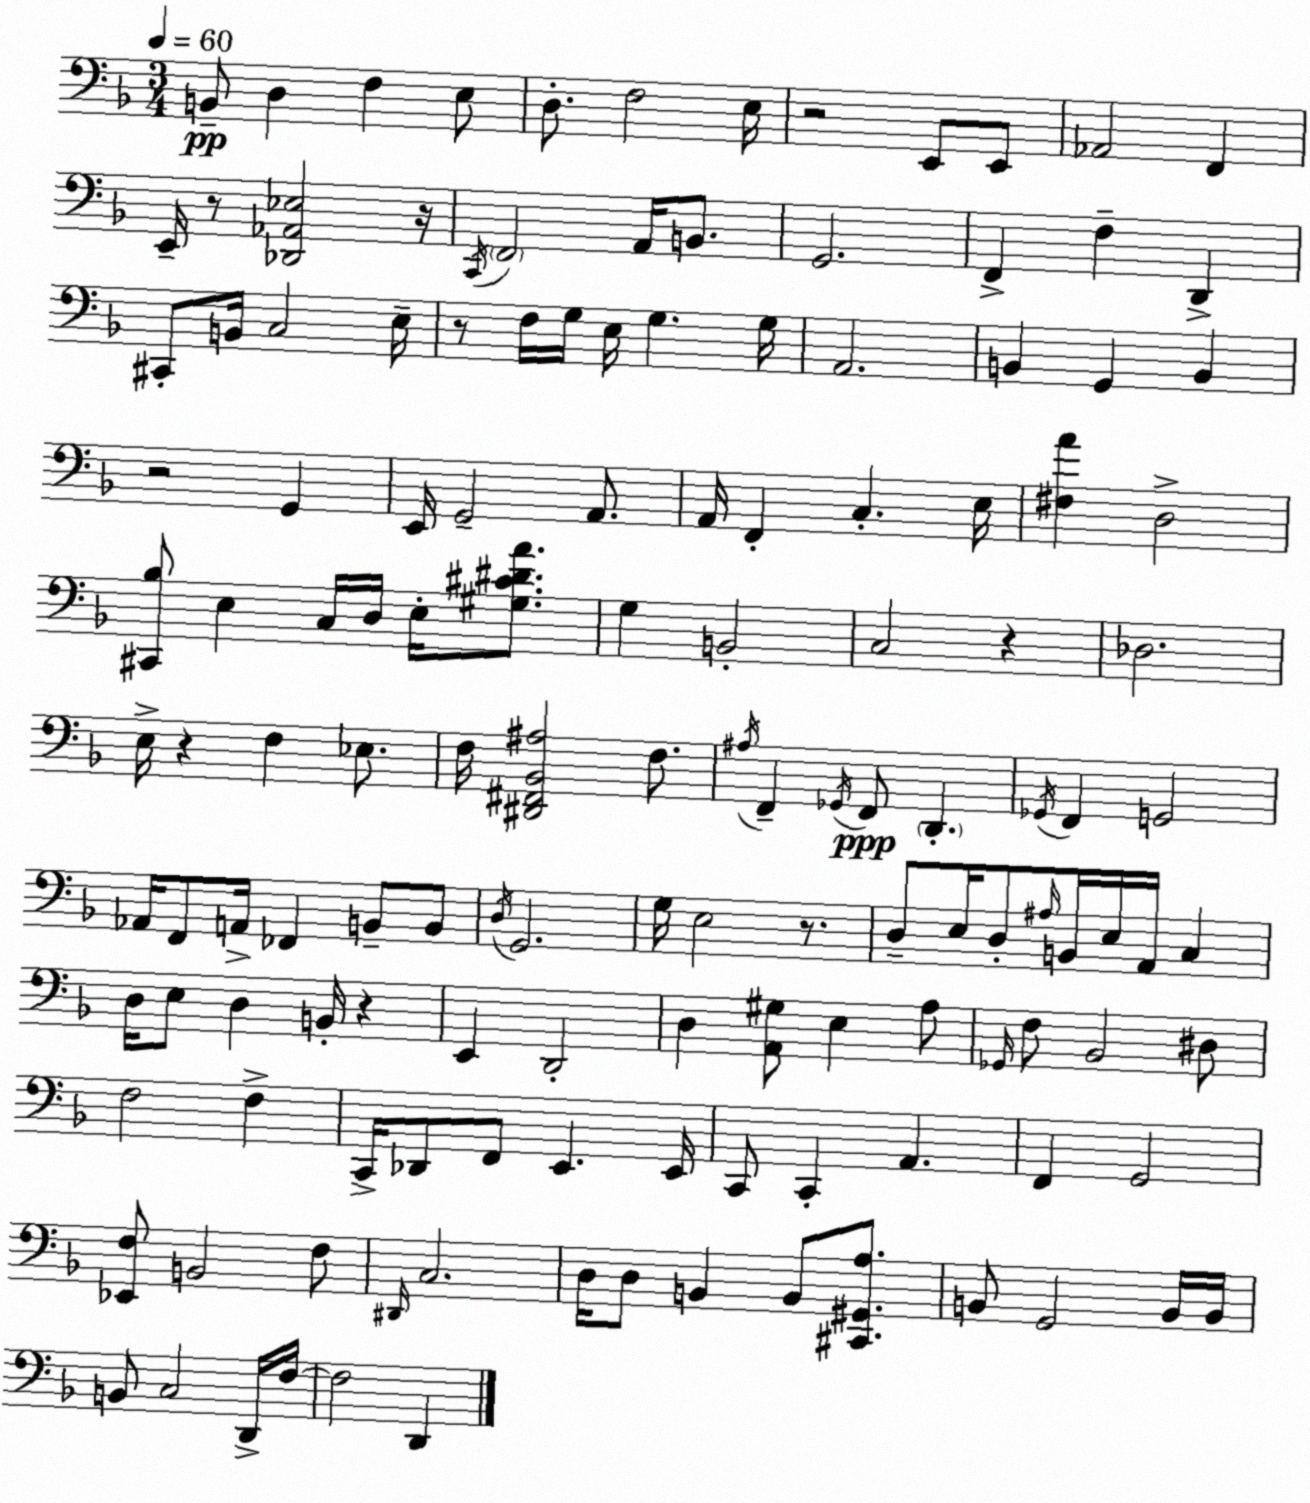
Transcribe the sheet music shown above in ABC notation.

X:1
T:
M:3/4
L:1/8
Q:1/4=60
K:F clef=bass
!pp!!tenuto!=B,, D,2 F,2 E, | .D,3/2 F,4 E,/2 | z4 E,, E,, | _A,,4 F,,2 |
!tenuto!E,,/2 z [_D,,_A,,_E,]4 z/2 | {/C,,/2} F,,4 A,,/2 =B,,3/2 | G,,6 | !accent!F,,2 !tenuto!F,2 !accent!D,,2 |
.^C,, =B,,/2 =C,4 !tenuto!E,/2 | z F,/2 G,/2 E,/2 G,3 G,/2 | A,,6 | =B,,2 G,,2 =B,,2 |
z4 G,,2 | E,,/2 !tenuto!G,,4 A,,3/2 | A,,/2 .F,,2 .C,3 E,/2 | [^F,A]2 !accent!D,4 |
[^C,,B,] E,2 =C,/2 D,/2 .E,/2 [^G,^C^DA]3/2 | G,2 .=B,,4 | C,4 z2 | _D,6 |
!accent!E,/2 z2 F,2 _E,3/2 | F,/2 [^D,,^F,,B,,^A,]4 =F,3/2 | {/^A,/2} !tenuto!F,,2 {/_G,,/2} !ppp!F,, .D,,3 | {/_G,,/2} F,,2 =G,,4 |
_A,,/2 F,, !accent!=A,,/2 _F,,2 !tenuto!=B,, =B,, | {/D,/2} G,,6 | G,/2 E,4 z3/2 | !tenuto!D, E,/2 .D, {^A,/2} =B,,/2 E,/2 =A,,/2 C,2 |
D,/2 E, D,2 .=B,,/2 z2 | E,,2 .D,,4 | D,2 [A,,^G,] E,2 A, | {_G,,/2} F, B,,4 ^D, |
F,4 !accent!F,2 | !accent!C,,/2 _D,, F,, E,,3 E,,/2 | C,, .C,,2 A,,3 | F,,2 G,,4 |
[_E,,F,] =B,,4 F, | {^D,,/2} C,6 | D,/2 D, =B,,2 =B,, [^C,,^G,,A,]3/2 | =B,, G,,4 =B,,/2 =B,,/2 |
=B,, C,4 !accent!D,,/2 F,/2- | F,4 D,,2 |]